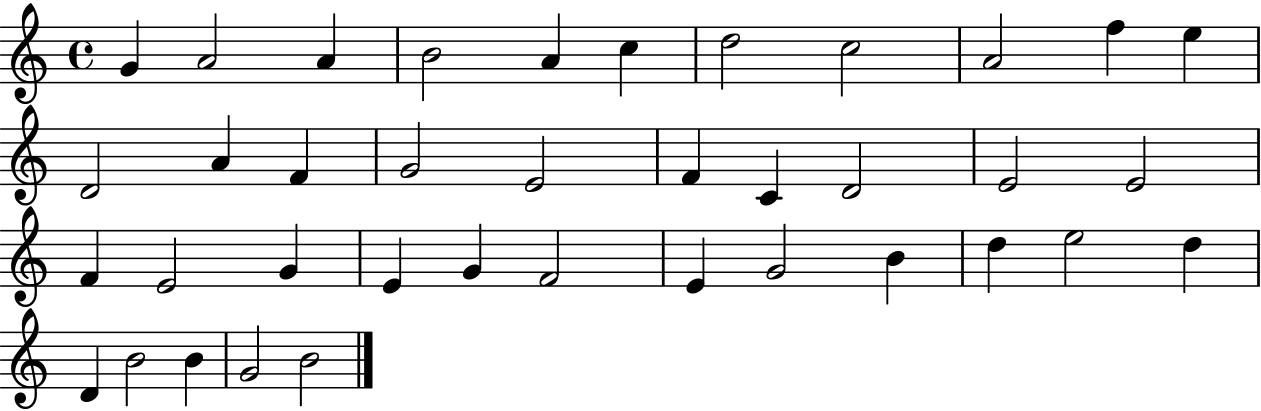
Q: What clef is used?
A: treble